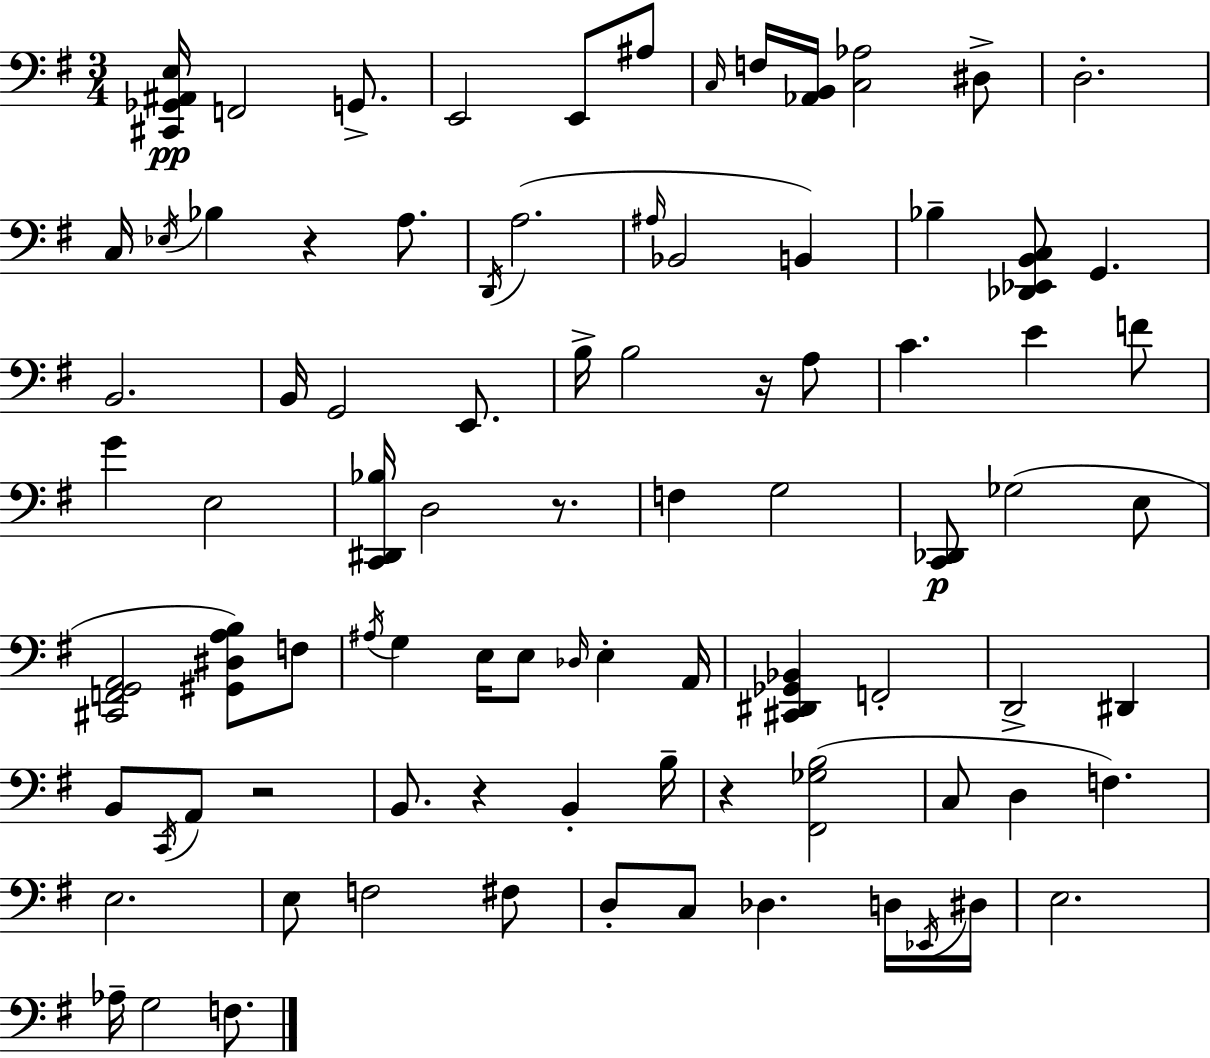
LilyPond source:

{
  \clef bass
  \numericTimeSignature
  \time 3/4
  \key g \major
  <cis, ges, ais, e>16\pp f,2 g,8.-> | e,2 e,8 ais8 | \grace { c16 } f16 <aes, b,>16 <c aes>2 dis8-> | d2.-. | \break c16 \acciaccatura { ees16 } bes4 r4 a8. | \acciaccatura { d,16 } a2.( | \grace { ais16 } bes,2 b,4) | bes4-- <des, ees, b, c>8 g,4. | \break b,2. | b,16 g,2 e,8. | b16-> b2 r16 a8 | c'4. e'4 f'8 | \break g'4 e2 | <c, dis, bes>16 d2 r8. | f4 g2 | <c, des,>8\p ges2( e8 | \break <cis, f, g, a,>2 <gis, dis a b>8) f8 | \acciaccatura { ais16 } g4 e16 e8 \grace { des16 } e4-. a,16 | <cis, dis, ges, bes,>4 f,2-. | d,2-> dis,4 | \break b,8 \acciaccatura { c,16 } a,8 r2 | b,8. r4 b,4-. b16-- | r4 <fis, ges b>2( | c8 d4 f4.) | \break e2. | e8 f2 fis8 | d8-. c8 des4. d16 \acciaccatura { ees,16 } dis16 | e2. | \break aes16-- g2 f8. | \bar "|."
}